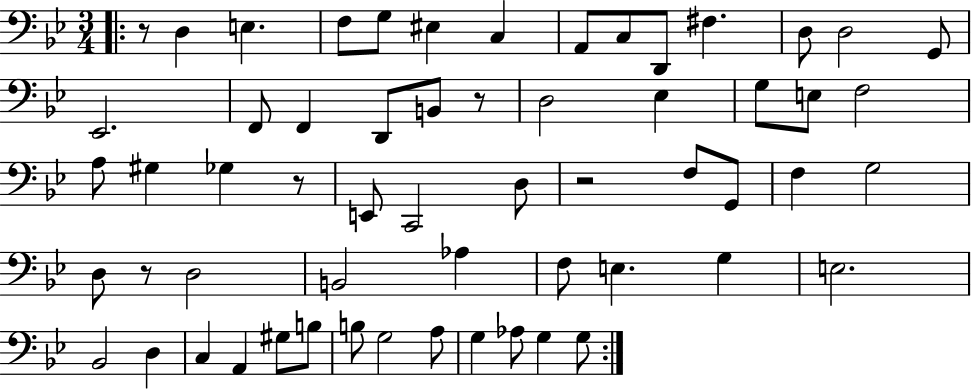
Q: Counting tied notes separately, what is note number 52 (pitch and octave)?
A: Ab3